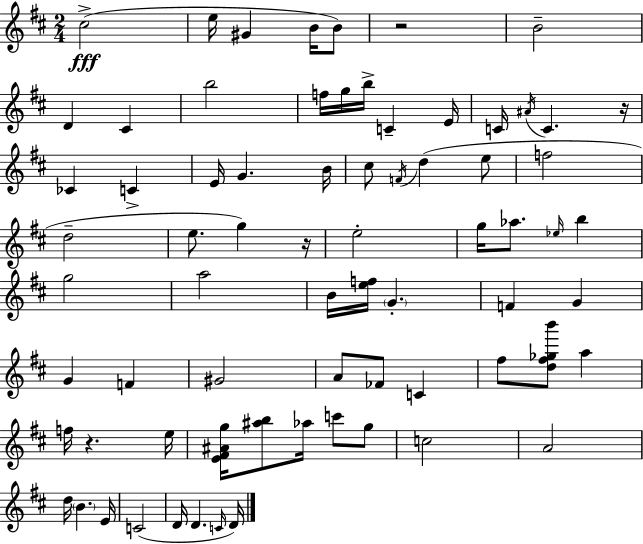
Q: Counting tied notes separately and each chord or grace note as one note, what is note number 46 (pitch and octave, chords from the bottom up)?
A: A4